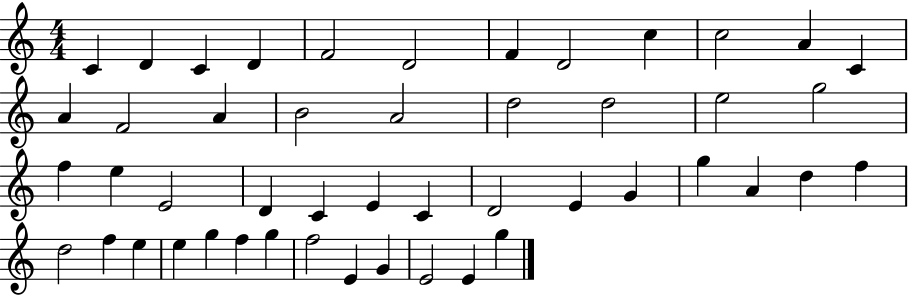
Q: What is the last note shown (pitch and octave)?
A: G5